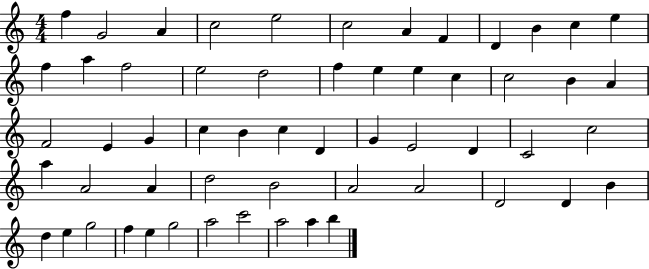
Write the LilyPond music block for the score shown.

{
  \clef treble
  \numericTimeSignature
  \time 4/4
  \key c \major
  f''4 g'2 a'4 | c''2 e''2 | c''2 a'4 f'4 | d'4 b'4 c''4 e''4 | \break f''4 a''4 f''2 | e''2 d''2 | f''4 e''4 e''4 c''4 | c''2 b'4 a'4 | \break f'2 e'4 g'4 | c''4 b'4 c''4 d'4 | g'4 e'2 d'4 | c'2 c''2 | \break a''4 a'2 a'4 | d''2 b'2 | a'2 a'2 | d'2 d'4 b'4 | \break d''4 e''4 g''2 | f''4 e''4 g''2 | a''2 c'''2 | a''2 a''4 b''4 | \break \bar "|."
}